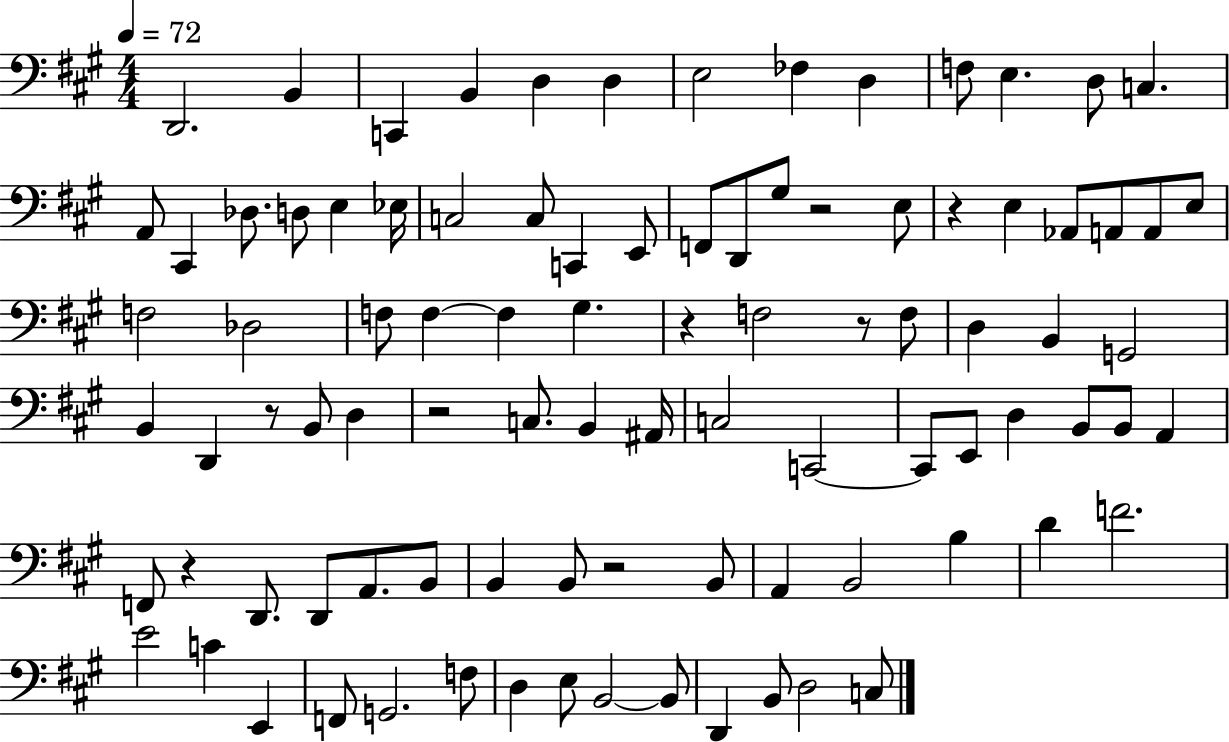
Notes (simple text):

D2/h. B2/q C2/q B2/q D3/q D3/q E3/h Fb3/q D3/q F3/e E3/q. D3/e C3/q. A2/e C#2/q Db3/e. D3/e E3/q Eb3/s C3/h C3/e C2/q E2/e F2/e D2/e G#3/e R/h E3/e R/q E3/q Ab2/e A2/e A2/e E3/e F3/h Db3/h F3/e F3/q F3/q G#3/q. R/q F3/h R/e F3/e D3/q B2/q G2/h B2/q D2/q R/e B2/e D3/q R/h C3/e. B2/q A#2/s C3/h C2/h C2/e E2/e D3/q B2/e B2/e A2/q F2/e R/q D2/e. D2/e A2/e. B2/e B2/q B2/e R/h B2/e A2/q B2/h B3/q D4/q F4/h. E4/h C4/q E2/q F2/e G2/h. F3/e D3/q E3/e B2/h B2/e D2/q B2/e D3/h C3/e